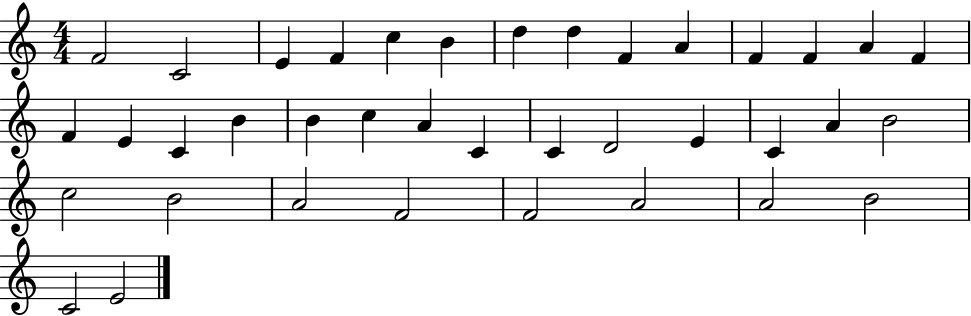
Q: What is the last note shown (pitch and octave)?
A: E4